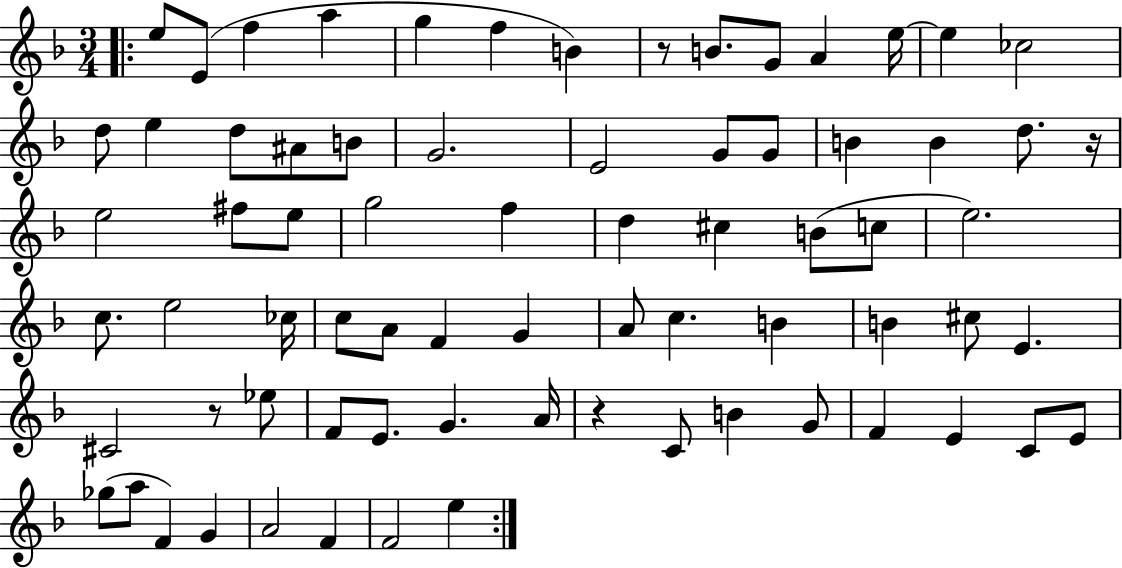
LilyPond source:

{
  \clef treble
  \numericTimeSignature
  \time 3/4
  \key f \major
  \repeat volta 2 { \bar ".|:" e''8 e'8( f''4 a''4 | g''4 f''4 b'4) | r8 b'8. g'8 a'4 e''16~ | e''4 ces''2 | \break d''8 e''4 d''8 ais'8 b'8 | g'2. | e'2 g'8 g'8 | b'4 b'4 d''8. r16 | \break e''2 fis''8 e''8 | g''2 f''4 | d''4 cis''4 b'8( c''8 | e''2.) | \break c''8. e''2 ces''16 | c''8 a'8 f'4 g'4 | a'8 c''4. b'4 | b'4 cis''8 e'4. | \break cis'2 r8 ees''8 | f'8 e'8. g'4. a'16 | r4 c'8 b'4 g'8 | f'4 e'4 c'8 e'8 | \break ges''8( a''8 f'4) g'4 | a'2 f'4 | f'2 e''4 | }
}